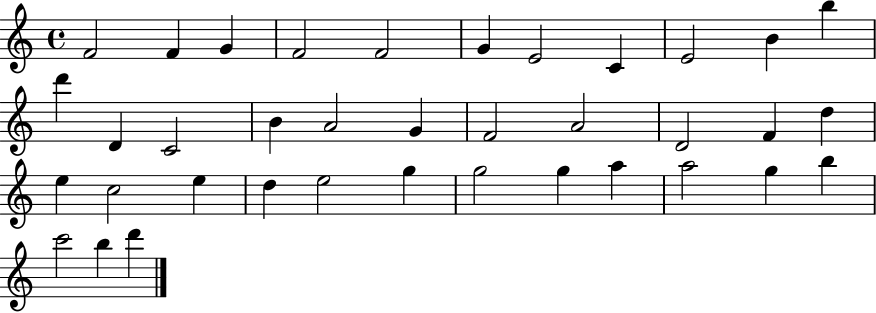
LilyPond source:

{
  \clef treble
  \time 4/4
  \defaultTimeSignature
  \key c \major
  f'2 f'4 g'4 | f'2 f'2 | g'4 e'2 c'4 | e'2 b'4 b''4 | \break d'''4 d'4 c'2 | b'4 a'2 g'4 | f'2 a'2 | d'2 f'4 d''4 | \break e''4 c''2 e''4 | d''4 e''2 g''4 | g''2 g''4 a''4 | a''2 g''4 b''4 | \break c'''2 b''4 d'''4 | \bar "|."
}